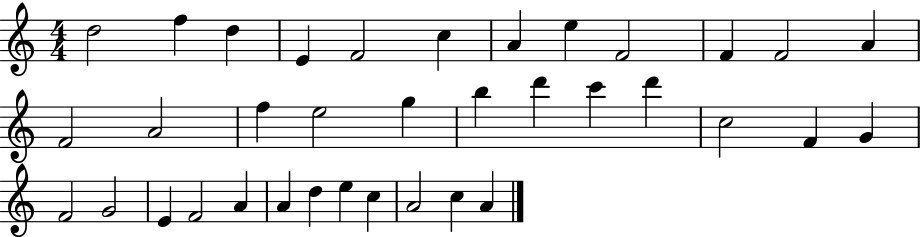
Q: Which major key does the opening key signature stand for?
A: C major